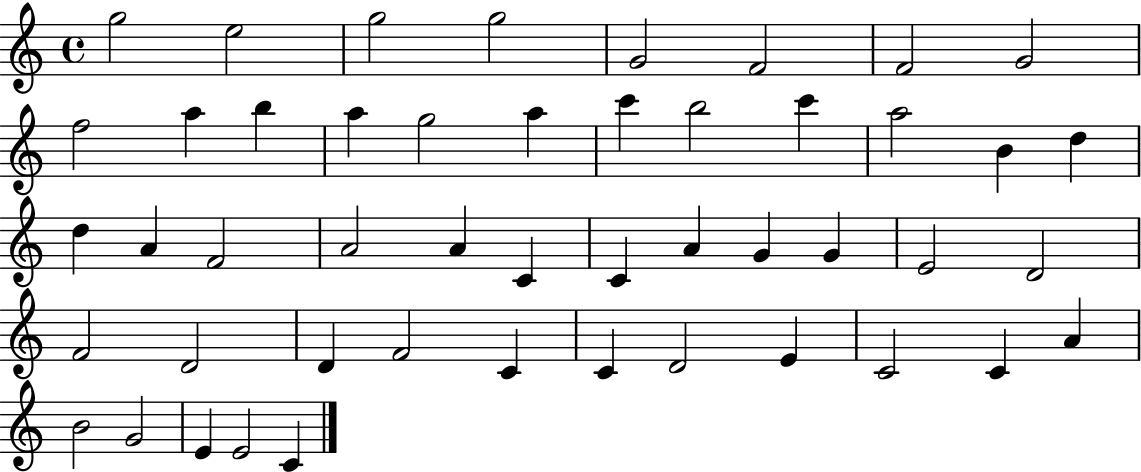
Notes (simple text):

G5/h E5/h G5/h G5/h G4/h F4/h F4/h G4/h F5/h A5/q B5/q A5/q G5/h A5/q C6/q B5/h C6/q A5/h B4/q D5/q D5/q A4/q F4/h A4/h A4/q C4/q C4/q A4/q G4/q G4/q E4/h D4/h F4/h D4/h D4/q F4/h C4/q C4/q D4/h E4/q C4/h C4/q A4/q B4/h G4/h E4/q E4/h C4/q